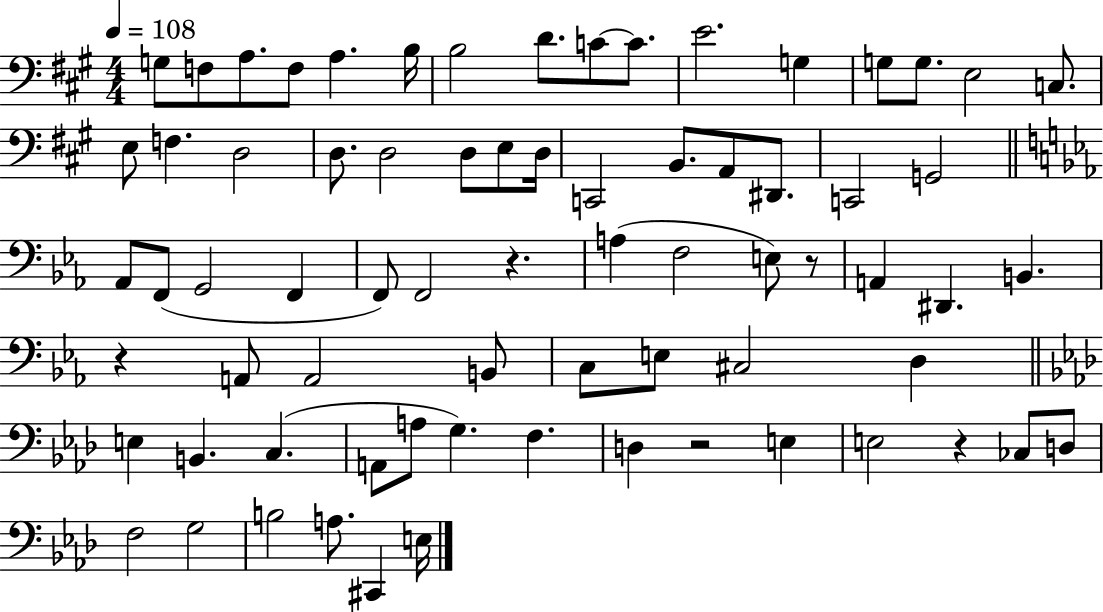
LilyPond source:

{
  \clef bass
  \numericTimeSignature
  \time 4/4
  \key a \major
  \tempo 4 = 108
  g8 f8 a8. f8 a4. b16 | b2 d'8. c'8~ c'8. | e'2. g4 | g8 g8. e2 c8. | \break e8 f4. d2 | d8. d2 d8 e8 d16 | c,2 b,8. a,8 dis,8. | c,2 g,2 | \break \bar "||" \break \key c \minor aes,8 f,8( g,2 f,4 | f,8) f,2 r4. | a4( f2 e8) r8 | a,4 dis,4. b,4. | \break r4 a,8 a,2 b,8 | c8 e8 cis2 d4 | \bar "||" \break \key aes \major e4 b,4. c4.( | a,8 a8 g4.) f4. | d4 r2 e4 | e2 r4 ces8 d8 | \break f2 g2 | b2 a8. cis,4 e16 | \bar "|."
}